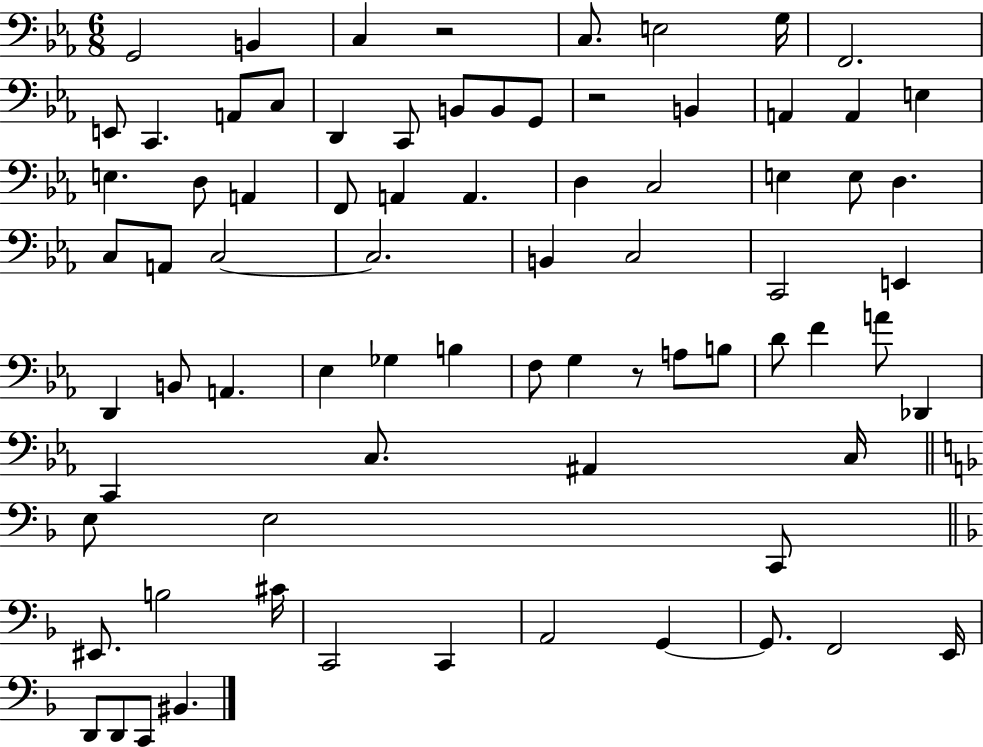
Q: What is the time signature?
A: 6/8